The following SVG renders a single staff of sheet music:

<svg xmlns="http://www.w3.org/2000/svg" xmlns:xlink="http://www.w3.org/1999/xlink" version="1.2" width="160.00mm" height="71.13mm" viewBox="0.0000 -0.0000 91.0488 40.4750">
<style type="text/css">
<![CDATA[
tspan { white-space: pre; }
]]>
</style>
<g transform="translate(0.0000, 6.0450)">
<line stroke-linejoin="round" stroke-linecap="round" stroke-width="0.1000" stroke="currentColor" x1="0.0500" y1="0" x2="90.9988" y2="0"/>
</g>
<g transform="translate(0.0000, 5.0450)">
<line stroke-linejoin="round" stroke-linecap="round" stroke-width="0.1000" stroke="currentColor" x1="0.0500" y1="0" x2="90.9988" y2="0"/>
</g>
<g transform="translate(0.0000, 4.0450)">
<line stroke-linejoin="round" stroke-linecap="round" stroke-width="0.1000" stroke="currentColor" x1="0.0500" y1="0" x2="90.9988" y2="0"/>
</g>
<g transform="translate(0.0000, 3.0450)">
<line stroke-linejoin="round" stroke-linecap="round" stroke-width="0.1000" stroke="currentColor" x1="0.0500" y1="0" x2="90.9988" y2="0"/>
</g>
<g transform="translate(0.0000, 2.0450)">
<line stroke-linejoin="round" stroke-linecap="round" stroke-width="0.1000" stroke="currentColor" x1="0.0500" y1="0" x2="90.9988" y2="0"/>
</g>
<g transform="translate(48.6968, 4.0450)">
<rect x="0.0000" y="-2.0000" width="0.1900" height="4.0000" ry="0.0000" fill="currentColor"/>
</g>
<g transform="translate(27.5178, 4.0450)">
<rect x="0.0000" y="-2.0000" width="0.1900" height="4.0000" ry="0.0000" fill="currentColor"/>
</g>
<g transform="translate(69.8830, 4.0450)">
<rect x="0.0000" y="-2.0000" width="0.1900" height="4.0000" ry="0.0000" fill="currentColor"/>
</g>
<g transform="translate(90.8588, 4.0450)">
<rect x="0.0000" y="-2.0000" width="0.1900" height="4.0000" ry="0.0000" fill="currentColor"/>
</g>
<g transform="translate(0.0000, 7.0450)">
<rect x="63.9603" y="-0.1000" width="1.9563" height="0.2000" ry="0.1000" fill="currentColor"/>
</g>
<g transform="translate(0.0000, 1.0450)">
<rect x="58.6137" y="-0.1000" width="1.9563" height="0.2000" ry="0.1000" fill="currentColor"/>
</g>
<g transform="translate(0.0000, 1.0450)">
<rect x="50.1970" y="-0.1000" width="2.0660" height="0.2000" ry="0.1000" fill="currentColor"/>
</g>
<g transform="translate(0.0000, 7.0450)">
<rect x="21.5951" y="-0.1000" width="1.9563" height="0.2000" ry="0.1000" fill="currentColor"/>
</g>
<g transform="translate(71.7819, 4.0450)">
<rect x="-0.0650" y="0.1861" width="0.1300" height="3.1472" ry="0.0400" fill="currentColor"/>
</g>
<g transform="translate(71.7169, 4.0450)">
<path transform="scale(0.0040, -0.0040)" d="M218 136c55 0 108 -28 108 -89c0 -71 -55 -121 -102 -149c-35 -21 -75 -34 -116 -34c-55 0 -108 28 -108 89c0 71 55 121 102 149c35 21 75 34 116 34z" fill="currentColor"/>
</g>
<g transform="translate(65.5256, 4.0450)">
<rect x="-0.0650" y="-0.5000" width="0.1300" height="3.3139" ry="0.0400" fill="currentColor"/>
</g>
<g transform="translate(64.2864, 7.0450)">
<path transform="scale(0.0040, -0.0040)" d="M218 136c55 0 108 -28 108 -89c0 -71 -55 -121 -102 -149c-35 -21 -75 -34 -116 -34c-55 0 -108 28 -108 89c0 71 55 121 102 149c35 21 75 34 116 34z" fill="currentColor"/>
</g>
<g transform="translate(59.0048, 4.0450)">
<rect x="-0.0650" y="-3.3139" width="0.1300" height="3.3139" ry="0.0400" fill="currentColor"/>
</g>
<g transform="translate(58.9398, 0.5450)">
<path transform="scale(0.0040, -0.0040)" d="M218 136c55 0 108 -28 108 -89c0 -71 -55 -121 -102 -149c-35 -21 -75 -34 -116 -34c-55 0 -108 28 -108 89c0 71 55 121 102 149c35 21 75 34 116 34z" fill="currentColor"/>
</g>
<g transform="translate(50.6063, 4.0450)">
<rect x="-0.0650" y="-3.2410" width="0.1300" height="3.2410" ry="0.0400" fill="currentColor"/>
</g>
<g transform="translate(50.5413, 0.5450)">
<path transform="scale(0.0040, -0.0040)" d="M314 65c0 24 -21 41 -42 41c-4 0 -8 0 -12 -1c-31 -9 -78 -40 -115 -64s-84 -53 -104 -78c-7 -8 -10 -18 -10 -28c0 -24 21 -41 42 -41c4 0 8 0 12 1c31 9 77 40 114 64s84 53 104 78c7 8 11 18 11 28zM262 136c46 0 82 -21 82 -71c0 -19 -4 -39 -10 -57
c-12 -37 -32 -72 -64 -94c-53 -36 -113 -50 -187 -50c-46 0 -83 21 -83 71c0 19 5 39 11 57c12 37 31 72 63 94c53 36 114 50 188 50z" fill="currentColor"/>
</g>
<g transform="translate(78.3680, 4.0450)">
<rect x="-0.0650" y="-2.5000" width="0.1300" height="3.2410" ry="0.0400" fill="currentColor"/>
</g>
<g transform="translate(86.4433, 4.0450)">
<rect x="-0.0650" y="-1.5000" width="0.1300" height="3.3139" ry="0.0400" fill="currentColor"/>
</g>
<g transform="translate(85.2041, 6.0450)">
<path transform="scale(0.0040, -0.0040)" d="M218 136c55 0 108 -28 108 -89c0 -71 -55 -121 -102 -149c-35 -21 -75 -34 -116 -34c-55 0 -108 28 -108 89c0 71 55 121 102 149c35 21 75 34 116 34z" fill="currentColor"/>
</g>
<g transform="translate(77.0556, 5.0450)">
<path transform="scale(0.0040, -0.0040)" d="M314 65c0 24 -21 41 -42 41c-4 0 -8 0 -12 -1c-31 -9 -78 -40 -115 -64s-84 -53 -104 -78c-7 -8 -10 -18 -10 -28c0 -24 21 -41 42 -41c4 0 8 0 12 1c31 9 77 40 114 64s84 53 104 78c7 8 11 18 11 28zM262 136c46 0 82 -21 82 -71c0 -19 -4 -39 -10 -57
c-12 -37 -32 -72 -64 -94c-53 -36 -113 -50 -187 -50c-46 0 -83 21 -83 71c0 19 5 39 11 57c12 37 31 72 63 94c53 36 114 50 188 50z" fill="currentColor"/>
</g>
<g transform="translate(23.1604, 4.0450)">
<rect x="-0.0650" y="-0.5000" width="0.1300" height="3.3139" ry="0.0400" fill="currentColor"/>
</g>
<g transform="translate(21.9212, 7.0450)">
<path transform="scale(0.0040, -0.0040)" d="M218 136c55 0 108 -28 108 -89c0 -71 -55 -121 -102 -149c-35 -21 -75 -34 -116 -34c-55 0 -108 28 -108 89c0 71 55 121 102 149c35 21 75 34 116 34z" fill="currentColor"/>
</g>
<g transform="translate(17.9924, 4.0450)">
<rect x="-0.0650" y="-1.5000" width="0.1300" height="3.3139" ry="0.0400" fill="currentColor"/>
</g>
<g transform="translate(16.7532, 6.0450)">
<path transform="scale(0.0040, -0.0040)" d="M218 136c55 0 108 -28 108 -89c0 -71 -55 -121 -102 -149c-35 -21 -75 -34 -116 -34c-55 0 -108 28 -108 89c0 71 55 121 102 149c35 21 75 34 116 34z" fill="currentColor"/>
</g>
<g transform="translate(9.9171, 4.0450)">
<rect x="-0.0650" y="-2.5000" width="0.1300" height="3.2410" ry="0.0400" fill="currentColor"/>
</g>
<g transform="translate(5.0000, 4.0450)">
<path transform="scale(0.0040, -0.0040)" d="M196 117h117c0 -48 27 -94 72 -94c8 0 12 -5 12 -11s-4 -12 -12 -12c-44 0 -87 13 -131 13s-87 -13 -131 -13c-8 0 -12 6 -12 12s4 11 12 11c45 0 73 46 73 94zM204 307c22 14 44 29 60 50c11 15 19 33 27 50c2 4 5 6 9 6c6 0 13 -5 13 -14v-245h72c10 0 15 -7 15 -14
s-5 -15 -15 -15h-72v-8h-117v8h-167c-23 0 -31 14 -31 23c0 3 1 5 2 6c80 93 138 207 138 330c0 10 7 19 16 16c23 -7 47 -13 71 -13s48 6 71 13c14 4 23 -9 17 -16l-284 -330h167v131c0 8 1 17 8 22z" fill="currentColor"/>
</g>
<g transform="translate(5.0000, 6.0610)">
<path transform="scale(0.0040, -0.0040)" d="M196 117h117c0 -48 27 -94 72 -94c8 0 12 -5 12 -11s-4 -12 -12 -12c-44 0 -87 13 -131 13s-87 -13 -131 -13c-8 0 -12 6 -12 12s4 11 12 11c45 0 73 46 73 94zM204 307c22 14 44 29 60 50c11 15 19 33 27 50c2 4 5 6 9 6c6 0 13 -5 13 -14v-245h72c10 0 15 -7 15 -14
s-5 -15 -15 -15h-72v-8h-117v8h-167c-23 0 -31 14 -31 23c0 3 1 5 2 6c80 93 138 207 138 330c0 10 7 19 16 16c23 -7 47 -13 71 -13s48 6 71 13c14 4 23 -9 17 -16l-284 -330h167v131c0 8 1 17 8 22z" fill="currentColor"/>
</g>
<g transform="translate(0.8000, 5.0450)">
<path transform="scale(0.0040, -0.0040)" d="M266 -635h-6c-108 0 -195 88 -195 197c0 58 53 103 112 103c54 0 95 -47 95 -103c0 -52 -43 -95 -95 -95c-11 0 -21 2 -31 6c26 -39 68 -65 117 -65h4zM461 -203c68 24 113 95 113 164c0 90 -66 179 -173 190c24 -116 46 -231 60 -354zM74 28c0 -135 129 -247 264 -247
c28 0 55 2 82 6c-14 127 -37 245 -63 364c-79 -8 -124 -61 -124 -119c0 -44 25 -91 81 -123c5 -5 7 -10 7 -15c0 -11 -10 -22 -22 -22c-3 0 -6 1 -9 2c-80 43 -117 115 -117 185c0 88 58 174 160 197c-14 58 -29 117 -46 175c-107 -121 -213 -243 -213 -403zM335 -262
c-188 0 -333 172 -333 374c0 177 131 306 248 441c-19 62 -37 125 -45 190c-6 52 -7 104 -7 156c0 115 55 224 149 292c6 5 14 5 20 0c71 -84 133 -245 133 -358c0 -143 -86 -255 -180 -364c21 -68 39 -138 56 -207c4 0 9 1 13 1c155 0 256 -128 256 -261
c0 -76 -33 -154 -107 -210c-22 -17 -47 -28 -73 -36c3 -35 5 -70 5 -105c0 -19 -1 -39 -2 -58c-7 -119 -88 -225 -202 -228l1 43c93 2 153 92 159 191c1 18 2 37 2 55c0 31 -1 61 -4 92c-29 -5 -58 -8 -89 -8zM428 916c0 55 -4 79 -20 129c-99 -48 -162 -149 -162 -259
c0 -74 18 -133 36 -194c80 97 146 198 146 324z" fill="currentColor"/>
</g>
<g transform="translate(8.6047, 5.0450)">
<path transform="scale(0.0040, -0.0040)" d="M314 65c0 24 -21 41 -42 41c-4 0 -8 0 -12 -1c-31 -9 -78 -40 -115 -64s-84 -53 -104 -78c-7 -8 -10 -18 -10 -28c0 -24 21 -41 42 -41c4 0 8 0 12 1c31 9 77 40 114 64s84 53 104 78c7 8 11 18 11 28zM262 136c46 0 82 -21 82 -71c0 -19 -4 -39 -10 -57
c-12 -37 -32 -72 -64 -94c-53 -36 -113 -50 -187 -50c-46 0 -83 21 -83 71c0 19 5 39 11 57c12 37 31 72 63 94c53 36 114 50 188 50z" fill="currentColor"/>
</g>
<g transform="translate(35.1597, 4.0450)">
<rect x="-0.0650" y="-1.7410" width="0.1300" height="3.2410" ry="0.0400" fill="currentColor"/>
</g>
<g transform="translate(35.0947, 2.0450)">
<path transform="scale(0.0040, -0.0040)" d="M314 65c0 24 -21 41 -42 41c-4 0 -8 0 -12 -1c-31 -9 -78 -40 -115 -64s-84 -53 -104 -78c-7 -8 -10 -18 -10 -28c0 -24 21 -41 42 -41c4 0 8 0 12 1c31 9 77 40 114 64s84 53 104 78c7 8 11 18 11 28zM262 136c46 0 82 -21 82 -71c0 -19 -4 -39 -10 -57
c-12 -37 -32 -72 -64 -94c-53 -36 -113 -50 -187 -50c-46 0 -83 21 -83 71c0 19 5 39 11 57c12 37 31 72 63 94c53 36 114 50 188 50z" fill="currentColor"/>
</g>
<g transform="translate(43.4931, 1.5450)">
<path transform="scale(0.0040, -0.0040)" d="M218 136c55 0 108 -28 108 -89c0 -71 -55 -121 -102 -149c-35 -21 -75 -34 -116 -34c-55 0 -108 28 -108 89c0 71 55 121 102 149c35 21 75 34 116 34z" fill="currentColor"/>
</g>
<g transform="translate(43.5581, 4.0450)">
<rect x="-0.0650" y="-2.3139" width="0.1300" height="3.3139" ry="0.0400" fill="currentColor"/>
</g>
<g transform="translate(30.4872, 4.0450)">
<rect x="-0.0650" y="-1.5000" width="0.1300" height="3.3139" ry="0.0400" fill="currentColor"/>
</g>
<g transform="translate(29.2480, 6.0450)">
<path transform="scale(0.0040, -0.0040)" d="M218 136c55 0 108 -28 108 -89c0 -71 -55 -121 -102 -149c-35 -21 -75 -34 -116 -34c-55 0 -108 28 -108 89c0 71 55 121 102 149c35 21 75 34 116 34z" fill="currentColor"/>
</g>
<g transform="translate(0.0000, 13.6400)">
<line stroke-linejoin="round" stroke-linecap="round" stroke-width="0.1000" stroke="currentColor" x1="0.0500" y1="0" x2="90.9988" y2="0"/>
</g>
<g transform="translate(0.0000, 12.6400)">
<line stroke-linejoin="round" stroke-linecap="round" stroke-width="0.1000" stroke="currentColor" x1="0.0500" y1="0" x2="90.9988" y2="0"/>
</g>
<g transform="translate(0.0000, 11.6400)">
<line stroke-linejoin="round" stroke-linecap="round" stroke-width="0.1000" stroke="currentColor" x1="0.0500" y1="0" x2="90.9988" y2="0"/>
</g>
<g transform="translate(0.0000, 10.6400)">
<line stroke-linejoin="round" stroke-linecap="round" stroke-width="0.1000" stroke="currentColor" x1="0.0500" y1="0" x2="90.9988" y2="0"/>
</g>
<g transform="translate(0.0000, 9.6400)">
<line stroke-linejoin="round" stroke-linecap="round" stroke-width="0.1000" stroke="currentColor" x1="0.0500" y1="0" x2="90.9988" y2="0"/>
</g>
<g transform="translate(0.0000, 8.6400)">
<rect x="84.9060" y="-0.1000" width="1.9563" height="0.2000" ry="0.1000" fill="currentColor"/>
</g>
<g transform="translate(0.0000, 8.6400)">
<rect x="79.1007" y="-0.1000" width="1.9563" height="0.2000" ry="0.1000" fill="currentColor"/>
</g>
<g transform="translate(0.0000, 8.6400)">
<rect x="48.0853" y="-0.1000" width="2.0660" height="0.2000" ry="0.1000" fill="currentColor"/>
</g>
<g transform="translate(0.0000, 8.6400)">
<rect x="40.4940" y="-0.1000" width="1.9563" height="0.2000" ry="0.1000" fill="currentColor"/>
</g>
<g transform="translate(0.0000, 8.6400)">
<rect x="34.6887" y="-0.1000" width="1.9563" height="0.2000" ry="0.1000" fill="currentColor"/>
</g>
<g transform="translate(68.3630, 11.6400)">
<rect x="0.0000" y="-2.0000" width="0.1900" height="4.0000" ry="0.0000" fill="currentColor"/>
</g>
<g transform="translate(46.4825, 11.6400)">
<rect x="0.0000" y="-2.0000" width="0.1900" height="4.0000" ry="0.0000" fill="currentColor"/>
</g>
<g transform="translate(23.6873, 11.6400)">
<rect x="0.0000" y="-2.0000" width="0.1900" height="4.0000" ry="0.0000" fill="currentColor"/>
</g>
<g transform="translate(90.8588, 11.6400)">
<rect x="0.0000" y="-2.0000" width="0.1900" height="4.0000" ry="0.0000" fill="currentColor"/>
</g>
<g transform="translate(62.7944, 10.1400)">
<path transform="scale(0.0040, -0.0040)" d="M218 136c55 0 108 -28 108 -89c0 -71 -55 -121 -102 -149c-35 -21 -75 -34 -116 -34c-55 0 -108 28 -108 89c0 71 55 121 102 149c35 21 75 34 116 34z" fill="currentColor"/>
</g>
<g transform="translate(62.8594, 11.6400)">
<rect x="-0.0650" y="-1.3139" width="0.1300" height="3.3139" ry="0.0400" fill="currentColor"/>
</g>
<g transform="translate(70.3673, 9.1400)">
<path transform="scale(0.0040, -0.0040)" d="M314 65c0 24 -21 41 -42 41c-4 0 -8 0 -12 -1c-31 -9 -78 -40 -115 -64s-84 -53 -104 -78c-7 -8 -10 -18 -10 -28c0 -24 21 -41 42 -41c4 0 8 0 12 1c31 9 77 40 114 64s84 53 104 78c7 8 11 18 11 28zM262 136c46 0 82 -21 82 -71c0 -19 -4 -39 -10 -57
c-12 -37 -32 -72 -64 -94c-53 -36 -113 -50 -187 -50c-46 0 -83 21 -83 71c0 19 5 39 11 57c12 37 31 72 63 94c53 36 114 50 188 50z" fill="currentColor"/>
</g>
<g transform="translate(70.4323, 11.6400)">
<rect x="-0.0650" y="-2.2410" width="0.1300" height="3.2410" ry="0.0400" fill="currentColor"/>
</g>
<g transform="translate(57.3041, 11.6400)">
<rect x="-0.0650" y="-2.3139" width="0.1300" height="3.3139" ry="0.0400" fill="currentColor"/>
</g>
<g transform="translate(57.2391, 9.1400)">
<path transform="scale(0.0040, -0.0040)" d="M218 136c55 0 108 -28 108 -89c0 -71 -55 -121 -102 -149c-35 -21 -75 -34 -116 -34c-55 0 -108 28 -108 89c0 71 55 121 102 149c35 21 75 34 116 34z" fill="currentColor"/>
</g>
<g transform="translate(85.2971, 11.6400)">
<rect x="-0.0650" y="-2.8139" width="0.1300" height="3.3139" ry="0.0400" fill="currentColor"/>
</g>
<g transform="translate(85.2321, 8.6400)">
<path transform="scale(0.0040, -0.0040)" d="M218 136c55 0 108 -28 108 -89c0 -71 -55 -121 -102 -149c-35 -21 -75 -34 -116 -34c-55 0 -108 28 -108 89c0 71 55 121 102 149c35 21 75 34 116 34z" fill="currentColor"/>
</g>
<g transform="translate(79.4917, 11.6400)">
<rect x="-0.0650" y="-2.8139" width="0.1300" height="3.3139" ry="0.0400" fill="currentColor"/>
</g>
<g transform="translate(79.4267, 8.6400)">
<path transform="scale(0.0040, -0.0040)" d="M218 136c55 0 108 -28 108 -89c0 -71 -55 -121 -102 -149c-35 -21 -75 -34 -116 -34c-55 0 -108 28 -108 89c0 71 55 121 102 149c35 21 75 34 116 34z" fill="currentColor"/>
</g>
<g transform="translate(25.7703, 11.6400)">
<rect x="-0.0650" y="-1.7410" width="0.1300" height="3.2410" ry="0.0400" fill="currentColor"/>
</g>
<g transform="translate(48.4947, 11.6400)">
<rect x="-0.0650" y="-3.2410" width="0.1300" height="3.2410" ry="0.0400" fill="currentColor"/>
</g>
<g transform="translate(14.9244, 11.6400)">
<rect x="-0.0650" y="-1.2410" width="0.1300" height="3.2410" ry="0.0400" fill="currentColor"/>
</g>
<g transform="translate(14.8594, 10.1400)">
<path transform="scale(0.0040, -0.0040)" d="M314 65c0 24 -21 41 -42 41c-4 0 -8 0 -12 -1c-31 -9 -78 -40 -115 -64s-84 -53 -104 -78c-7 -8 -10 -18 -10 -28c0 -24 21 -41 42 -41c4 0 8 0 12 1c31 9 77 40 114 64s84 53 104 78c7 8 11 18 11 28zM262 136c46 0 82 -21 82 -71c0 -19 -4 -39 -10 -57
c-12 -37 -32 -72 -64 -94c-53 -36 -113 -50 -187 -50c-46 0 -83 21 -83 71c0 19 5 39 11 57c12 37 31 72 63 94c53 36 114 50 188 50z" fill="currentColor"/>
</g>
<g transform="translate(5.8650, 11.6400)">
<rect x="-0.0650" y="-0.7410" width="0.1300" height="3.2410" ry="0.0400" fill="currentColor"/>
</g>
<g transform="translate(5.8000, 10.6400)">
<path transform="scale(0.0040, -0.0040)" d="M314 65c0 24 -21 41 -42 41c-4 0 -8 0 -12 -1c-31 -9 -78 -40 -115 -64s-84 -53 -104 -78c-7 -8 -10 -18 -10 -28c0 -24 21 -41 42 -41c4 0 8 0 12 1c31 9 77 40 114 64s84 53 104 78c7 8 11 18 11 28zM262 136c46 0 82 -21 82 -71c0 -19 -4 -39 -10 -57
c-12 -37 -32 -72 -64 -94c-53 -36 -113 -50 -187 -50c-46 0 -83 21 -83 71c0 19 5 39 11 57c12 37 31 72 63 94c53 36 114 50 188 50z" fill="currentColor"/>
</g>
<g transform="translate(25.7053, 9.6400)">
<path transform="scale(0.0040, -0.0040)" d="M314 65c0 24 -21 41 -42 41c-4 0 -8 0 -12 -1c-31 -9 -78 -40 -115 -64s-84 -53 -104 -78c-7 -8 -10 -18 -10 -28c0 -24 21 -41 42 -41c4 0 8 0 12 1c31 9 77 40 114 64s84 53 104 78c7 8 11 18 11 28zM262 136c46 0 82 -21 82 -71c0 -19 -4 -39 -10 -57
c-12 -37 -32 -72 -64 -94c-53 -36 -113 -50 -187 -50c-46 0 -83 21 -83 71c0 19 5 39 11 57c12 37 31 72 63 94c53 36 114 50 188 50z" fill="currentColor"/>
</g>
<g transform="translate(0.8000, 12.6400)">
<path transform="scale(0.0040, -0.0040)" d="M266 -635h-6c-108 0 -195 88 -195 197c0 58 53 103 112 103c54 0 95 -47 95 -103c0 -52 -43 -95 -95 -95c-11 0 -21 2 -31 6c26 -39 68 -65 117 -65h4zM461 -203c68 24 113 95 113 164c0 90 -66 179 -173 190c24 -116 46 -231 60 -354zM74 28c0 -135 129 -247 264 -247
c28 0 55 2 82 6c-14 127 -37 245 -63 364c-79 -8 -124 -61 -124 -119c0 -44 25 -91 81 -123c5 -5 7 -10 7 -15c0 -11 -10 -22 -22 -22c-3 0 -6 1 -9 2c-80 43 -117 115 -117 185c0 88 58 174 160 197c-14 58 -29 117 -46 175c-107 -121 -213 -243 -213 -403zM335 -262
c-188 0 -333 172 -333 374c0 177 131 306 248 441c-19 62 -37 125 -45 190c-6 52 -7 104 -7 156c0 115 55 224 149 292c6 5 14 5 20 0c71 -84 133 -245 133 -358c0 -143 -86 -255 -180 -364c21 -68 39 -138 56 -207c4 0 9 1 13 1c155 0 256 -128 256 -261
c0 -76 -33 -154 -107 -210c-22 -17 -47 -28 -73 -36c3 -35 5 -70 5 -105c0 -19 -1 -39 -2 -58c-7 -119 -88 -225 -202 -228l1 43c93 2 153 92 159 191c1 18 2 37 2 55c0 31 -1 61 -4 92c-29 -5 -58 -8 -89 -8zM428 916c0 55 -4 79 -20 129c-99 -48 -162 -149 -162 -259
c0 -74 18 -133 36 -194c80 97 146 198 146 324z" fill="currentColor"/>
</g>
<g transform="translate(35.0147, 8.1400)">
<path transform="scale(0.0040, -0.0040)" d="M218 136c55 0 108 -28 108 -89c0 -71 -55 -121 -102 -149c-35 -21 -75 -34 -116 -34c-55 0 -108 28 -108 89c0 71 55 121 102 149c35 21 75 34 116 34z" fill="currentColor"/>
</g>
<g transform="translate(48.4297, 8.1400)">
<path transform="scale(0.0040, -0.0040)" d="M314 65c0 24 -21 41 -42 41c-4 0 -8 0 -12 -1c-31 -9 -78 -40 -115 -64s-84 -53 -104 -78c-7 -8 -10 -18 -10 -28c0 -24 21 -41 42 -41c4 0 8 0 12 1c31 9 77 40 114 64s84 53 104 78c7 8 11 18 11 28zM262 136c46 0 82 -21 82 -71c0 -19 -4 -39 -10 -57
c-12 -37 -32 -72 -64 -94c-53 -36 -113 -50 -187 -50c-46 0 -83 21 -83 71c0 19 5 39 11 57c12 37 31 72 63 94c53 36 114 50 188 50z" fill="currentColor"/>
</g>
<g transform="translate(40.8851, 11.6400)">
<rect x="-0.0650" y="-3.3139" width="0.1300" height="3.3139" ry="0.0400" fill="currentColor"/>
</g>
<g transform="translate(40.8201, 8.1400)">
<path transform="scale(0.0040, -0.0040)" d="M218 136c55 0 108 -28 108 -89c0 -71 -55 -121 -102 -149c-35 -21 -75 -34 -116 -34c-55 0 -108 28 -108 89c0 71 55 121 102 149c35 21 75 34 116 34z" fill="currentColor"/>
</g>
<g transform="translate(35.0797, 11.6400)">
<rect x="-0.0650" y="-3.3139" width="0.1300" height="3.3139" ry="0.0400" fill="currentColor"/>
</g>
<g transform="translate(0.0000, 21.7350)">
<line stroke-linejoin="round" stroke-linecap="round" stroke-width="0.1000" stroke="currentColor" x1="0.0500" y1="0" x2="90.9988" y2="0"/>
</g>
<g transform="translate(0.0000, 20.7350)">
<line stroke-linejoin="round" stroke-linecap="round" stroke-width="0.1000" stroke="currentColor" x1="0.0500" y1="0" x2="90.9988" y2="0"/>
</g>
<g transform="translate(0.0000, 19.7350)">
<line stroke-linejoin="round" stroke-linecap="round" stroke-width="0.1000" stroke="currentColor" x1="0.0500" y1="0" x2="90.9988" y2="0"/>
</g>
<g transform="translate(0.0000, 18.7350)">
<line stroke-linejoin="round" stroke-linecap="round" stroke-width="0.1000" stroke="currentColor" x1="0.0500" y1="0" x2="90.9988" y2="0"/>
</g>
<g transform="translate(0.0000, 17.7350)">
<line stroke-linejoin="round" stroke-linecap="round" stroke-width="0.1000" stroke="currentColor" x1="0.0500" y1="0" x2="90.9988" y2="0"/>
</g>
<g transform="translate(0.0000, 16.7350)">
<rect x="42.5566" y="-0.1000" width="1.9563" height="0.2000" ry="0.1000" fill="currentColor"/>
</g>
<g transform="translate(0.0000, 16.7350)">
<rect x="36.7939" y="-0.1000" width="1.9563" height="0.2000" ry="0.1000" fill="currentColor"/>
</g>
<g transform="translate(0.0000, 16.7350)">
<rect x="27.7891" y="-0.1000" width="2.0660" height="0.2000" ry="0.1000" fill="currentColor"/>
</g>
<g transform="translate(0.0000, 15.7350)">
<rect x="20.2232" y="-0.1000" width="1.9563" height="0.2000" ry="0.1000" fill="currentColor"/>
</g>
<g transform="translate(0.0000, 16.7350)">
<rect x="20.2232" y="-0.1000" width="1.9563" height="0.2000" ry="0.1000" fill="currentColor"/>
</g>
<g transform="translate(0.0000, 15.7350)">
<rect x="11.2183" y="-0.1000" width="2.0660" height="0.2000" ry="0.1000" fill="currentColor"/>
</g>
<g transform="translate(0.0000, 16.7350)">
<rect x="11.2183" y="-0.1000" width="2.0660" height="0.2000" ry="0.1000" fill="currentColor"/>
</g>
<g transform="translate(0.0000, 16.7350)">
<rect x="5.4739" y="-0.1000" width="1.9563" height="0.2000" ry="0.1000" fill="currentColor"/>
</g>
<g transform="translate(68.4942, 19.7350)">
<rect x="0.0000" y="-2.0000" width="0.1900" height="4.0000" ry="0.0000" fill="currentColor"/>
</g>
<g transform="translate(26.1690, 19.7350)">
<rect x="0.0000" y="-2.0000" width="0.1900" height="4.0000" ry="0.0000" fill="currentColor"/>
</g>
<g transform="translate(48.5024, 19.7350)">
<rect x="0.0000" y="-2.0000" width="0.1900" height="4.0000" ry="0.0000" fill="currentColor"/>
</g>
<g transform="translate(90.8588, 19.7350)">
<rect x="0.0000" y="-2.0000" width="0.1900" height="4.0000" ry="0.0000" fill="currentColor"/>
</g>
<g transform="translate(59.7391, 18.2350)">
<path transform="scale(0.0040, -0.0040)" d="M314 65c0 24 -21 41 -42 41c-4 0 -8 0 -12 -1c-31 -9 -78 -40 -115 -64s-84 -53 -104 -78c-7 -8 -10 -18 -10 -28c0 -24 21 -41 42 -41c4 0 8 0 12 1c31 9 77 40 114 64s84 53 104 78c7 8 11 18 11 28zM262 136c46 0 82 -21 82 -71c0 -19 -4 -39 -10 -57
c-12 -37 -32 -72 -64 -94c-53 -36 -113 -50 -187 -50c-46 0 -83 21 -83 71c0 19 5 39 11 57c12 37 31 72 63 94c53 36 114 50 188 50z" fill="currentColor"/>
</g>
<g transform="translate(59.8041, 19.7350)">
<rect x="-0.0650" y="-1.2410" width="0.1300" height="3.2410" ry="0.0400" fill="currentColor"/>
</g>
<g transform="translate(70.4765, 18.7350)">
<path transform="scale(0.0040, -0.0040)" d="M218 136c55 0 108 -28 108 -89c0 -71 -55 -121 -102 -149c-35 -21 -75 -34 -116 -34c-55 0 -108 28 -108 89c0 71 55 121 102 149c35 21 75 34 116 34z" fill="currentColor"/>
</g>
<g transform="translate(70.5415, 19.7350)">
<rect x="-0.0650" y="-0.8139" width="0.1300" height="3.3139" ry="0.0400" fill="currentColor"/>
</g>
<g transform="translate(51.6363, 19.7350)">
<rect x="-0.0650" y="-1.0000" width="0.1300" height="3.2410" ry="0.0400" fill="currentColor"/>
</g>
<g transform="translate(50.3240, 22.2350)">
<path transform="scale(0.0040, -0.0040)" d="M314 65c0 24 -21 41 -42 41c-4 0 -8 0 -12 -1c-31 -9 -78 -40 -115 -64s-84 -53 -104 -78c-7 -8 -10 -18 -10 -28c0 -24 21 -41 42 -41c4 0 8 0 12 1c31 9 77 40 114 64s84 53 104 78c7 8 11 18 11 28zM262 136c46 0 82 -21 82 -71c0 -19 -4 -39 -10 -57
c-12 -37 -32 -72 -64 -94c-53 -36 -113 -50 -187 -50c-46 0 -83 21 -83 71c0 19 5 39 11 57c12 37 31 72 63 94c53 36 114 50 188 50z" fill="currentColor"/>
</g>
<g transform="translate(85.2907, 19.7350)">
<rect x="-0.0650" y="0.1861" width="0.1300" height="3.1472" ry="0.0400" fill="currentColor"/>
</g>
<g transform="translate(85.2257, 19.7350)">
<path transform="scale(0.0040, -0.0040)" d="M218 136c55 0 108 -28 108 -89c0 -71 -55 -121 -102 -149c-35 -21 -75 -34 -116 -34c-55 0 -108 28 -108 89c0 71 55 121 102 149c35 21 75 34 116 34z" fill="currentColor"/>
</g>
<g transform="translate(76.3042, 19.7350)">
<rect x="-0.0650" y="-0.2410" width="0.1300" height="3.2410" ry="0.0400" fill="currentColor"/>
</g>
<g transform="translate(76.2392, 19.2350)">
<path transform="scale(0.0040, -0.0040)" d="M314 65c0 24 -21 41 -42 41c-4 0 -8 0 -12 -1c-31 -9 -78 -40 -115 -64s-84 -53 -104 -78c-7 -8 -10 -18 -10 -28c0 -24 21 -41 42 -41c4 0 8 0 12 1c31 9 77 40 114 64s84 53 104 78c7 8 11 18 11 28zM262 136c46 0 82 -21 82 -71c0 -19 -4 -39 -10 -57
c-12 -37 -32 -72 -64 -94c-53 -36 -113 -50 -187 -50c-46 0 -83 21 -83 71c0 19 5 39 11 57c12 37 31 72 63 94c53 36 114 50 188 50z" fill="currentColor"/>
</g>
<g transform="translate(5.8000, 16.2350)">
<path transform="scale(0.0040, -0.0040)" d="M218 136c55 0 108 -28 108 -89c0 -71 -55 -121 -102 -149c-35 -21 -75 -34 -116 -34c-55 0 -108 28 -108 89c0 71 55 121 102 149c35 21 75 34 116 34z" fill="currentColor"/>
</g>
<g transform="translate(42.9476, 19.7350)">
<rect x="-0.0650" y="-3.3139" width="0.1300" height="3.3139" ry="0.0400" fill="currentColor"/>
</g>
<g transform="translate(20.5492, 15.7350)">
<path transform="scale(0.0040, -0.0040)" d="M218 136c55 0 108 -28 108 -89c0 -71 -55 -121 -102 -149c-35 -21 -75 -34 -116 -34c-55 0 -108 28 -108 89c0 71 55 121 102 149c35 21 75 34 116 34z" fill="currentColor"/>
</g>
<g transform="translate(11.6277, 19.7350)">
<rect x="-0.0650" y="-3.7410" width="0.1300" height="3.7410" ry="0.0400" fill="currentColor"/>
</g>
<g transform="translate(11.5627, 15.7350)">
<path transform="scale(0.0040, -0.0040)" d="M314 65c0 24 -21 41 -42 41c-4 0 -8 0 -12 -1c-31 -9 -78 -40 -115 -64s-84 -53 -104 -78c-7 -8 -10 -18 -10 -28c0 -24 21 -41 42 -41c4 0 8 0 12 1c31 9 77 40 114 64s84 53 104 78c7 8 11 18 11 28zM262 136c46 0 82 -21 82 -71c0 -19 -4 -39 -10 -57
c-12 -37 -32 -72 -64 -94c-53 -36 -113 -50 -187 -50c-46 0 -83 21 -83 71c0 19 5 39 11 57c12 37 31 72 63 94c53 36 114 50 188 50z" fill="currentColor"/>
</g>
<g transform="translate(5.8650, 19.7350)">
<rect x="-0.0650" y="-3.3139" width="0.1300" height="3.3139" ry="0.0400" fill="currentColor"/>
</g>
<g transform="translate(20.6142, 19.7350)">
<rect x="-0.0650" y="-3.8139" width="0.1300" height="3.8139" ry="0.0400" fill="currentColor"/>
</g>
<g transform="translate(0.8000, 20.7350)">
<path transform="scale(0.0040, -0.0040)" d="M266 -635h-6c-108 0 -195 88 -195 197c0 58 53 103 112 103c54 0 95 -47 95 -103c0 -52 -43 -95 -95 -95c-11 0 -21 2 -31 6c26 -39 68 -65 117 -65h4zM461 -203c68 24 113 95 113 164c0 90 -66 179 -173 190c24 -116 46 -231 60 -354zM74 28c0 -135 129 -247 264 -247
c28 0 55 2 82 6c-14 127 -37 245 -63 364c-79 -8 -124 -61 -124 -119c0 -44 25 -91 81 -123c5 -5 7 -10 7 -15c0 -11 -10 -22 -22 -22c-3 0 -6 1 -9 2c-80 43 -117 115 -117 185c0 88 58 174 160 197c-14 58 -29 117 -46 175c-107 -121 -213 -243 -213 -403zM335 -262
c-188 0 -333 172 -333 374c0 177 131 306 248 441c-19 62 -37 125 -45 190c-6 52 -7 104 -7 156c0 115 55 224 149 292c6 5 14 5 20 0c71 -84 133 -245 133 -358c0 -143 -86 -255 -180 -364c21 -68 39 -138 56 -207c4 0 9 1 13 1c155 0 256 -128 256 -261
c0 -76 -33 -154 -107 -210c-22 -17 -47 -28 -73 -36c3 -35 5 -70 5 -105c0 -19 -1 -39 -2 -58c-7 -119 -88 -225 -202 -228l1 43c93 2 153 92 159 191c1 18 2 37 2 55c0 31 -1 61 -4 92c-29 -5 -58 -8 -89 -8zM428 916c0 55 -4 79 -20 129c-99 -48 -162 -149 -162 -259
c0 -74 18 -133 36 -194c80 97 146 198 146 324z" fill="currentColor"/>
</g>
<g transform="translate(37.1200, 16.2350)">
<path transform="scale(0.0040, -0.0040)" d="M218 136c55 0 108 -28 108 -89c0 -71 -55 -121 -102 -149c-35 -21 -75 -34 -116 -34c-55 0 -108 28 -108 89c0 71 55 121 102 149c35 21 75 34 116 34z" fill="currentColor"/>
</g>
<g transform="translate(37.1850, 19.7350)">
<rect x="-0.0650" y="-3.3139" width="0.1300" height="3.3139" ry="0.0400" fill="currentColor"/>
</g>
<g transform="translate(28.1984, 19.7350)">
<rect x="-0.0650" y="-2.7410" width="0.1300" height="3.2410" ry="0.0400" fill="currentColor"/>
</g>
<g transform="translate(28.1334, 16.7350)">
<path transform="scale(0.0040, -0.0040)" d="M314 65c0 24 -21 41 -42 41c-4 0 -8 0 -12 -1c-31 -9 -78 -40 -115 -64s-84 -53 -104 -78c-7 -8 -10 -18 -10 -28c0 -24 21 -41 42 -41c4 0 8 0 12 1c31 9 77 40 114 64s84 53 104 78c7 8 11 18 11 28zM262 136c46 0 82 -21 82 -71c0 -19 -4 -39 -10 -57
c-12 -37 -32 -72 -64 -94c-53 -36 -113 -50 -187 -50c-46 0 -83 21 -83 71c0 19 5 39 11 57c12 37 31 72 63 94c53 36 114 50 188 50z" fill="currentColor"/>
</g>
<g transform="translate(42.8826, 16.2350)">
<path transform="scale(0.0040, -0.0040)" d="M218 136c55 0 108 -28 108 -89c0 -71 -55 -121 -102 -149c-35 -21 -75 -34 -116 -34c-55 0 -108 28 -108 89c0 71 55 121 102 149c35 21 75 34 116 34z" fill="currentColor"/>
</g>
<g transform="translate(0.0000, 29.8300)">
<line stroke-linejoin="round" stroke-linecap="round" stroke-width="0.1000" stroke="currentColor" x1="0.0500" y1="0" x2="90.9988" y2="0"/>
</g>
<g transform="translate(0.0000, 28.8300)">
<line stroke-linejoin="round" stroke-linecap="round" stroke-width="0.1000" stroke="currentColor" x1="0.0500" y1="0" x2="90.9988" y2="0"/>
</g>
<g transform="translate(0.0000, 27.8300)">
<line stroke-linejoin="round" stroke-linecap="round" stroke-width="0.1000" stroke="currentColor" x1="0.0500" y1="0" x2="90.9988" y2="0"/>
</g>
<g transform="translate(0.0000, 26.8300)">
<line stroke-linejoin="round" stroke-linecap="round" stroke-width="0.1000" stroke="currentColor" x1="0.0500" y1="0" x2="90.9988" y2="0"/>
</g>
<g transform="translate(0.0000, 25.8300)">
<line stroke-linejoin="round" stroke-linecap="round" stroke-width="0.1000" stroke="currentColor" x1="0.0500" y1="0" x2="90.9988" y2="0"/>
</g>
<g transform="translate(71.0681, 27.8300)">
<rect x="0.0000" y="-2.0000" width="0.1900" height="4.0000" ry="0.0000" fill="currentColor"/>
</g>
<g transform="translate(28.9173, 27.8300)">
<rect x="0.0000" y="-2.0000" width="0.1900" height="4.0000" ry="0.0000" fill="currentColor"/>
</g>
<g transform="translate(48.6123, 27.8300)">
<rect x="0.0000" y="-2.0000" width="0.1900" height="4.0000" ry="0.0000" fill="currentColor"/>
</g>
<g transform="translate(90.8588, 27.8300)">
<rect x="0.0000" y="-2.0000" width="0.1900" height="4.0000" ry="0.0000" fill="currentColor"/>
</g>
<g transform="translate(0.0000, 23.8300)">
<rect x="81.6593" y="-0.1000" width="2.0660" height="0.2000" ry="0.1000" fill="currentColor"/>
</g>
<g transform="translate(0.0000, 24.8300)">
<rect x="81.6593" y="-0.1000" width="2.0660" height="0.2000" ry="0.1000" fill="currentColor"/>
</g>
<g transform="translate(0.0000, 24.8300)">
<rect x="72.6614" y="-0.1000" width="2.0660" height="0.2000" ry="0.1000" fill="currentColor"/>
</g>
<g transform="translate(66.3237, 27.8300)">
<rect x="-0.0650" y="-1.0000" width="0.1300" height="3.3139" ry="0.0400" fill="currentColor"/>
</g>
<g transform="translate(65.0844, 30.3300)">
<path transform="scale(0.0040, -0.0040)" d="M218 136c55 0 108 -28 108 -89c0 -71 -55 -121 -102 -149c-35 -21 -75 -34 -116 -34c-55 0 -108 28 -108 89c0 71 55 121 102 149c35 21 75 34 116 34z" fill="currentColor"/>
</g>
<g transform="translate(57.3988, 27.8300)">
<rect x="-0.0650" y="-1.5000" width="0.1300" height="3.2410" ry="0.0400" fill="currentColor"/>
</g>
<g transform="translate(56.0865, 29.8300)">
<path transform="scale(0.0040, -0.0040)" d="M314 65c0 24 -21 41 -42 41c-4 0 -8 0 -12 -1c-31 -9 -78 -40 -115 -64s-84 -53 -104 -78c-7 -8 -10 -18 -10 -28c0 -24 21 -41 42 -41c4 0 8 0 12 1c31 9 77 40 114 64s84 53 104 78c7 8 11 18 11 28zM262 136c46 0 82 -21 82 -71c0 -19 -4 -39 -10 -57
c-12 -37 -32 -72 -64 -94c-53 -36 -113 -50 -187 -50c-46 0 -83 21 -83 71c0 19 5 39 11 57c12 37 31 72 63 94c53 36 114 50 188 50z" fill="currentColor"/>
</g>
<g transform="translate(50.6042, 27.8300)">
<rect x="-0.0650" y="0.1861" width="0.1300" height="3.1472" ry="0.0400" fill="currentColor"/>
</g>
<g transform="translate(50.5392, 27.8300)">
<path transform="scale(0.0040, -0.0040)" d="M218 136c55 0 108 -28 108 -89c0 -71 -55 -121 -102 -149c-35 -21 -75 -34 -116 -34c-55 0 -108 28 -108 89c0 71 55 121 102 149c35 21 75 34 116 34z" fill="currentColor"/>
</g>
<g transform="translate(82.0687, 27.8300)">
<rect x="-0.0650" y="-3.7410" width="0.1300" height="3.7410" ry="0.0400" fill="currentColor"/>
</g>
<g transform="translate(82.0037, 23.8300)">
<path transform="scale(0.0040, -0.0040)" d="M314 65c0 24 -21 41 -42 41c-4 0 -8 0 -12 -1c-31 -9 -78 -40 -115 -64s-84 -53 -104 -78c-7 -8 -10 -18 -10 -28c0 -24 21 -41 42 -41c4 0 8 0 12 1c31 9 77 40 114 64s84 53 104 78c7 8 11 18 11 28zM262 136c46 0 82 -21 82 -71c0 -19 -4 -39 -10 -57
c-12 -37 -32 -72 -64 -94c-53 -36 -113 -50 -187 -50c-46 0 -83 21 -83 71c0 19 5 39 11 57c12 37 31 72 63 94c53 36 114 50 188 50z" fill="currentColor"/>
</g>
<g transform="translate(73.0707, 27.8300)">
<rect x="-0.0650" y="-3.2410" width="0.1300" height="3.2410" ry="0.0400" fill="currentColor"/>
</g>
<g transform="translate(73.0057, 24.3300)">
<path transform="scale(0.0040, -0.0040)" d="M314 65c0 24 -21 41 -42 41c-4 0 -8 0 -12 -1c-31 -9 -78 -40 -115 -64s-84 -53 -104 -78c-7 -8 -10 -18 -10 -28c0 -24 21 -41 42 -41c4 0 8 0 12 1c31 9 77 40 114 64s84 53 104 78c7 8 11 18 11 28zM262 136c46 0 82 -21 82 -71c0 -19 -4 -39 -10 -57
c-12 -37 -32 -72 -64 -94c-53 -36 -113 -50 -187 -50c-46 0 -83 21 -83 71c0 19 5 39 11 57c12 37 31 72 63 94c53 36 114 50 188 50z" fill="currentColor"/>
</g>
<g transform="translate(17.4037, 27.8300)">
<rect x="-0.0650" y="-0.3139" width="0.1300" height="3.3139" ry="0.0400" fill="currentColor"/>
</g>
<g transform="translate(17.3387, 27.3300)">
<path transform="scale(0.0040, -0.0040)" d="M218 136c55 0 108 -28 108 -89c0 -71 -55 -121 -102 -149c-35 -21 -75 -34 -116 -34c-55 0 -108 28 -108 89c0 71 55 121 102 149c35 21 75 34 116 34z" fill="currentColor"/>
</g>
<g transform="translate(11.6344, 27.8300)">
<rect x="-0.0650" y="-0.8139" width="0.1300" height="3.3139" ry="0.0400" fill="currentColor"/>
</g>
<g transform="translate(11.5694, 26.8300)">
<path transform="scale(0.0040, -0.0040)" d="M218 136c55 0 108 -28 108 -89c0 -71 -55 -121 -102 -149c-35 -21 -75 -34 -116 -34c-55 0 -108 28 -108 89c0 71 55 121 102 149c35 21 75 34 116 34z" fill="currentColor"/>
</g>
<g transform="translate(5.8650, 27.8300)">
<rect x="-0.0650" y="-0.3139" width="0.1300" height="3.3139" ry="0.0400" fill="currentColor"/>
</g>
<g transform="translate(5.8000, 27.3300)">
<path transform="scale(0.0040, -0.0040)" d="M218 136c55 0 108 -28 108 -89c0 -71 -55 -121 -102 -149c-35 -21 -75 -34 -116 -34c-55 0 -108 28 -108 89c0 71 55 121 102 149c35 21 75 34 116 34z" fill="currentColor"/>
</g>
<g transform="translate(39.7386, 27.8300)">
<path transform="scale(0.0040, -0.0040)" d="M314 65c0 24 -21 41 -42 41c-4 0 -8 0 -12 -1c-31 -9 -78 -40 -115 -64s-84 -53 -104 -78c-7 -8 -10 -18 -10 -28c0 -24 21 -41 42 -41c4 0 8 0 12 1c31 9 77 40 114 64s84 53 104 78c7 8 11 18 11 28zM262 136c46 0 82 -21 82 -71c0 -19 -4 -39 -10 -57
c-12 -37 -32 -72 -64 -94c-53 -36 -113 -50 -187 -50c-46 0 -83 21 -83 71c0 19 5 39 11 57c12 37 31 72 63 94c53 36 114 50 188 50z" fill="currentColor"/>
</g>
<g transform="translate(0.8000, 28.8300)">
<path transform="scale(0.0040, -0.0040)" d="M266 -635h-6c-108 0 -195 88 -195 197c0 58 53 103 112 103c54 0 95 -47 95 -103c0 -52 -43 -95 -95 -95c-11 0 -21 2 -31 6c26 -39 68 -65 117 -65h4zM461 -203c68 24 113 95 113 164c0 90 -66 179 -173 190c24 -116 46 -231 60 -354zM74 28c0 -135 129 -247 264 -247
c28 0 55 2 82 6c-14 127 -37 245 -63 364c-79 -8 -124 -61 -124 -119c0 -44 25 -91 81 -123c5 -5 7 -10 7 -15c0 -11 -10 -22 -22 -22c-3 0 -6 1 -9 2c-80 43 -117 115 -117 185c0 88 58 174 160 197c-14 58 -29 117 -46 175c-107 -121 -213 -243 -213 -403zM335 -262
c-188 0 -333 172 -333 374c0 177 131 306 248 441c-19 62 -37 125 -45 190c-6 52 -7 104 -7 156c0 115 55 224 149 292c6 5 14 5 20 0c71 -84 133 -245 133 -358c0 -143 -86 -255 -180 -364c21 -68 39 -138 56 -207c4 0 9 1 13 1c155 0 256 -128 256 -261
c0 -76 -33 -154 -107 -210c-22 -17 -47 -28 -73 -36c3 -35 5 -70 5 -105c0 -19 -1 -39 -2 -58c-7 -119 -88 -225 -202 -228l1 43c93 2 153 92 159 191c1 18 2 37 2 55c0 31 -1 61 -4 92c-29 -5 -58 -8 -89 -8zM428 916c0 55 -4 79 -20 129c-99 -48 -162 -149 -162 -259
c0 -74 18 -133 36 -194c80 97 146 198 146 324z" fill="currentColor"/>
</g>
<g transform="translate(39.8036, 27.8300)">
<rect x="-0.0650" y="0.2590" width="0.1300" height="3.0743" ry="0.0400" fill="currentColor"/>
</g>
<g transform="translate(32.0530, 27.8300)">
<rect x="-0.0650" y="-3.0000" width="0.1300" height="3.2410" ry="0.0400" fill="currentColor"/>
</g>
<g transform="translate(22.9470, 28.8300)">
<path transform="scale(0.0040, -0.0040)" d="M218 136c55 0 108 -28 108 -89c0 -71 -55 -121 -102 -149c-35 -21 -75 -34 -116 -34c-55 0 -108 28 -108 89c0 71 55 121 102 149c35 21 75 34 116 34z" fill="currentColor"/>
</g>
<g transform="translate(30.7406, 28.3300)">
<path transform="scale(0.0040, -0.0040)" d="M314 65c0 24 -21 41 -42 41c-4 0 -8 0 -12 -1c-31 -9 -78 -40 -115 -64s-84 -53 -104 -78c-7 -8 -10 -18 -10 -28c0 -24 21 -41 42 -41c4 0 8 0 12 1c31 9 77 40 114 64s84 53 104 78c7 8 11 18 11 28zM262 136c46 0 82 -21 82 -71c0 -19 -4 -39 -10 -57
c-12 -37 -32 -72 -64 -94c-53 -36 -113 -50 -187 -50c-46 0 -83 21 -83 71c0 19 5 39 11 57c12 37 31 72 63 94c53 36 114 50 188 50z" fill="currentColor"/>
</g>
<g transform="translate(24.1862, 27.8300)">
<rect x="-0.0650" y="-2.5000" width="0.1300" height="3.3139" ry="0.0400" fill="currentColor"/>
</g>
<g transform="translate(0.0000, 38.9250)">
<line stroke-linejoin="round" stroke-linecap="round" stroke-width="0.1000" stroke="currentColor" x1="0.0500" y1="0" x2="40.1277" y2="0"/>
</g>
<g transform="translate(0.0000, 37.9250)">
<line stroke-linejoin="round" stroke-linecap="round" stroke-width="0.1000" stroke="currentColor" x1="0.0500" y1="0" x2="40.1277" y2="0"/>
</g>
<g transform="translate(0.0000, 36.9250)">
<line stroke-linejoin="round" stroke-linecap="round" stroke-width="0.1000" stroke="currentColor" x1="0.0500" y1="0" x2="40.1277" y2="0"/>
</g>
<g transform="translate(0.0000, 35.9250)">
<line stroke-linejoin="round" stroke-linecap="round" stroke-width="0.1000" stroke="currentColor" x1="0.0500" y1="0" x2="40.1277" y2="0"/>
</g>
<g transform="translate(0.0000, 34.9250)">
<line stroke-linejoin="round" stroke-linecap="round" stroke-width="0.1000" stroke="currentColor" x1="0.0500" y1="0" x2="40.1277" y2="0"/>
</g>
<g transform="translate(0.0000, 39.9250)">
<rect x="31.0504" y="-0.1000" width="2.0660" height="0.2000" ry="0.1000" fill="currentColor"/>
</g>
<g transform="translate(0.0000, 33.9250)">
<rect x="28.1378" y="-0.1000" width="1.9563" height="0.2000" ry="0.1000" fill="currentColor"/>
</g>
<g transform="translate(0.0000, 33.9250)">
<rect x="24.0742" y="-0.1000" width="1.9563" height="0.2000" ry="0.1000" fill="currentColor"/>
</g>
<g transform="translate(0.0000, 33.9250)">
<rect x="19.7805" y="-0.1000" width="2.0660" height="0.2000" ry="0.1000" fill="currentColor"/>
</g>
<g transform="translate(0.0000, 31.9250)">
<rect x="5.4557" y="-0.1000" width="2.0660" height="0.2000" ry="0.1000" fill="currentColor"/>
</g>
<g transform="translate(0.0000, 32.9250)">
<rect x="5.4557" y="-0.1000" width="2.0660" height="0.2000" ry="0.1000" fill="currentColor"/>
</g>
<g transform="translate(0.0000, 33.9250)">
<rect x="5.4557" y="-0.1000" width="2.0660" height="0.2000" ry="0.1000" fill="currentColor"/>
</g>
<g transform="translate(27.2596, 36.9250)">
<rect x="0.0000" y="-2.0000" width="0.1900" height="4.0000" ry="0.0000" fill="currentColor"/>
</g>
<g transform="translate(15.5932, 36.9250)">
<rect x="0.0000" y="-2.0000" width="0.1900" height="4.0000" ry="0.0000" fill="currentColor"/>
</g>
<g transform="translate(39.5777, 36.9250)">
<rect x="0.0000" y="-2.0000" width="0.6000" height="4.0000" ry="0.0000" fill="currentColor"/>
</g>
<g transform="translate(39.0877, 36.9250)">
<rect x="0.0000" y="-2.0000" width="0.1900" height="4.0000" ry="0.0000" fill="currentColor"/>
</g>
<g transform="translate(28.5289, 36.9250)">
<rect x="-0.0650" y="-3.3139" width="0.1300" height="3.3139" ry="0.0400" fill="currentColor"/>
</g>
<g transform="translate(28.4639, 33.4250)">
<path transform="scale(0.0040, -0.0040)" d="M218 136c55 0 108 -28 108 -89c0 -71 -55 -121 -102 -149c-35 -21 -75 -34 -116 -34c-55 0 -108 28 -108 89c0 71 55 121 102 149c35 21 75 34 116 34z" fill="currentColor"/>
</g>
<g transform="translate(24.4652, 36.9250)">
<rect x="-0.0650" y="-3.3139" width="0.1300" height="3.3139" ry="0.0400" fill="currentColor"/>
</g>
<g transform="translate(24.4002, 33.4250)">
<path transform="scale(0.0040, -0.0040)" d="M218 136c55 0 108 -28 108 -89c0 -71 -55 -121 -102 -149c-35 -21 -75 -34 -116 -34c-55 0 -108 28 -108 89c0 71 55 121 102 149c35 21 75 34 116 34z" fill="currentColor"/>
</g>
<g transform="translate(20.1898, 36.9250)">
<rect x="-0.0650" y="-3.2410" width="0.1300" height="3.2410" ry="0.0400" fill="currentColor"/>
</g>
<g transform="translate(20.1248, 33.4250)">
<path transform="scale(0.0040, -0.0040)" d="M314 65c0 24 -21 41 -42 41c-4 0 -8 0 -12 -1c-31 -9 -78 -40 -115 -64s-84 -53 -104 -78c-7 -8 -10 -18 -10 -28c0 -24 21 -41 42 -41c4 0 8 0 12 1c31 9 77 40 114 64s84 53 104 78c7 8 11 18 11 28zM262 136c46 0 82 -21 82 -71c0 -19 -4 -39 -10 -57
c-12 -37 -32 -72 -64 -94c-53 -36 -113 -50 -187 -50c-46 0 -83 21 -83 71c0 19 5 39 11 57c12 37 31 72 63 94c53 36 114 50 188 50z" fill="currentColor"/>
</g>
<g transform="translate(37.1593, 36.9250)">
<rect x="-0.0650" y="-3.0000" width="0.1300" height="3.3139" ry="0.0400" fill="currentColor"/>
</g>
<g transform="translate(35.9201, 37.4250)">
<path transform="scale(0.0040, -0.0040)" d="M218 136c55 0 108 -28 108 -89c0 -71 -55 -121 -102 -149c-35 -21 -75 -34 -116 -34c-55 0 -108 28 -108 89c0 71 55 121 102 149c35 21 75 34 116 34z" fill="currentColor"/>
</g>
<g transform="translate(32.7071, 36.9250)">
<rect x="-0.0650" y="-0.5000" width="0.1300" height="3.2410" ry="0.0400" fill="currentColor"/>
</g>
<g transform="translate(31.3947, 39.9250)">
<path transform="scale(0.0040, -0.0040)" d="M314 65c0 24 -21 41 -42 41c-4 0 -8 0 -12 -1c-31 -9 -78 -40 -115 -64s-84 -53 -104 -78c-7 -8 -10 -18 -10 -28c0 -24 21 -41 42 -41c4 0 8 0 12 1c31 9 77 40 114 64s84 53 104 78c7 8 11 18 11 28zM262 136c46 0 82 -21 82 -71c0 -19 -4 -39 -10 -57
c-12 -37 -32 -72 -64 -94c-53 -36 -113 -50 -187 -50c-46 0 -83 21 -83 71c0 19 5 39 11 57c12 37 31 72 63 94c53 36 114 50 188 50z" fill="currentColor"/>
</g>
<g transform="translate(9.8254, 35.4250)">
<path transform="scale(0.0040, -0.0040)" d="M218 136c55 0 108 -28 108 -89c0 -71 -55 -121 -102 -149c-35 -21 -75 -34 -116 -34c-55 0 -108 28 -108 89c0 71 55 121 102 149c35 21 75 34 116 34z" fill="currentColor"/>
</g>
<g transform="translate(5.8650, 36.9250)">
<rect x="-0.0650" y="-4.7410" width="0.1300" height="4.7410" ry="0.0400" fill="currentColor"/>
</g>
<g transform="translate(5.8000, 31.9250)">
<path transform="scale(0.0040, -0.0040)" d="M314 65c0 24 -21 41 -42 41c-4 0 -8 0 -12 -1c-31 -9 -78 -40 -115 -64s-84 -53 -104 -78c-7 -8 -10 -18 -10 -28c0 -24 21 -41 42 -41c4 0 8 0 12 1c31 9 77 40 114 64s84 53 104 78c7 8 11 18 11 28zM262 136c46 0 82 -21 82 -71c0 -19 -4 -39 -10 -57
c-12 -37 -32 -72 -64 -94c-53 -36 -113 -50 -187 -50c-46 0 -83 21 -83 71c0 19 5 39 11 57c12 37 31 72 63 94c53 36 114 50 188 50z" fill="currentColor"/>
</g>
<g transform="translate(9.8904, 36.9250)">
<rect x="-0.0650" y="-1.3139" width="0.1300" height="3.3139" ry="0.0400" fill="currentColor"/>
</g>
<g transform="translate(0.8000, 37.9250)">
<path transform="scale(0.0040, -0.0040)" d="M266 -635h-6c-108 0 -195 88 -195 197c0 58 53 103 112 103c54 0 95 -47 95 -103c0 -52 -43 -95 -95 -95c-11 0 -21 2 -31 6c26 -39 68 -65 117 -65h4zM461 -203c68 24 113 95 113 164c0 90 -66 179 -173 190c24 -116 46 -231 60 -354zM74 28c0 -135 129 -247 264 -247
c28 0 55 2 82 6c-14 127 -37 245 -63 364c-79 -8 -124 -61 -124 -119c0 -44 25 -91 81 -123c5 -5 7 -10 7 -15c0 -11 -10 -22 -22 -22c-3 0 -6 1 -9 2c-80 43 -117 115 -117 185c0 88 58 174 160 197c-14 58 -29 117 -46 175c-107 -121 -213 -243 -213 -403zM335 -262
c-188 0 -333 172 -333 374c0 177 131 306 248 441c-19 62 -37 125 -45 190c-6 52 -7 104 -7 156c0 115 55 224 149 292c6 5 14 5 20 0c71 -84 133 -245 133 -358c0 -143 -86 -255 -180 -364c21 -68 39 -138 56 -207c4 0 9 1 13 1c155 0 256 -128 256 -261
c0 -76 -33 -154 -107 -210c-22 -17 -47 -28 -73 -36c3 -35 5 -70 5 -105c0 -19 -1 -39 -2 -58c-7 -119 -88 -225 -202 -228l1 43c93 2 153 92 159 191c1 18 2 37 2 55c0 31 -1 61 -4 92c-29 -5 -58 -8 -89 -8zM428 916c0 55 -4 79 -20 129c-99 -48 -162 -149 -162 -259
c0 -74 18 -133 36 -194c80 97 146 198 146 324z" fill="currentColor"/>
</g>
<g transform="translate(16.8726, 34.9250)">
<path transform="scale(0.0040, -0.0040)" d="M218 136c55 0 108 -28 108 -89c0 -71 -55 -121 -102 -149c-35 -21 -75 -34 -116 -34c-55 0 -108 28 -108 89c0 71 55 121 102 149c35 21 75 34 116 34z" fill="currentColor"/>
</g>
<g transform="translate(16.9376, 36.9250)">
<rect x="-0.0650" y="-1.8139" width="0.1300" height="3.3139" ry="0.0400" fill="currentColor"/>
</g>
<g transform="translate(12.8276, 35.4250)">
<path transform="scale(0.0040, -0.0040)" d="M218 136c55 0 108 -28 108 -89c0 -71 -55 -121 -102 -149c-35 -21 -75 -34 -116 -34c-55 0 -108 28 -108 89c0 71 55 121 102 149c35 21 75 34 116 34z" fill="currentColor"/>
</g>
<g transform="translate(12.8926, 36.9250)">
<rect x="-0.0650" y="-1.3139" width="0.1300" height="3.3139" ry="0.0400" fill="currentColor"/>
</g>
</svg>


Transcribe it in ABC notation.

X:1
T:
M:4/4
L:1/8
K:C
G4 E2 C2 | E2 f4 g2 | b4 b2 C2 | B2 G4 E2 |
d4 e4 | f4 b2 b2 | b4 g2 e2 | g4 a2 a2 |
b2 c'4 c'2 | a4 b2 b2 | D4 e4 | d2 c4 B2 |
c2 d2 c2 G2 | A4 B4 | B2 E4 D2 | b4 c'4 |
e'4 e2 e2 | f2 b4 b2 | b2 C4 A2 |]